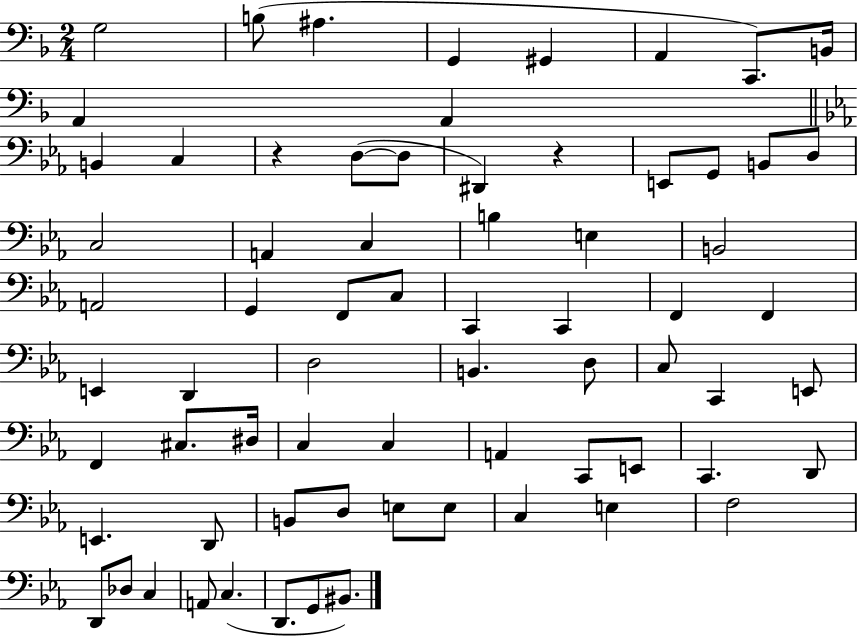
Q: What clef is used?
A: bass